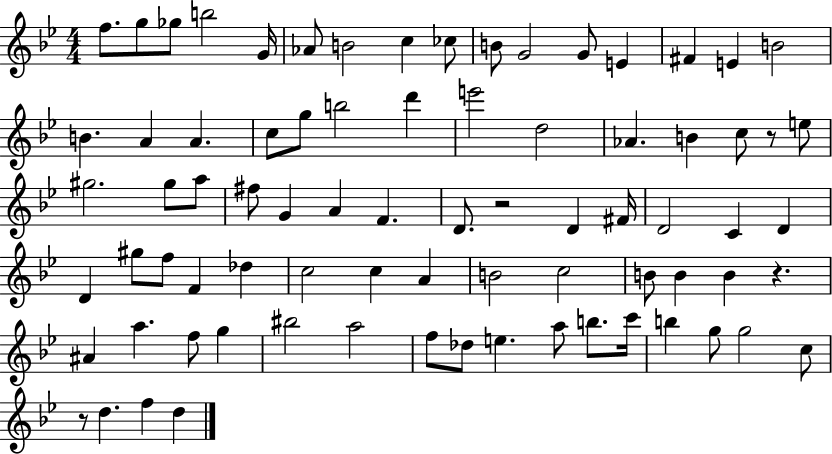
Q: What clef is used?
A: treble